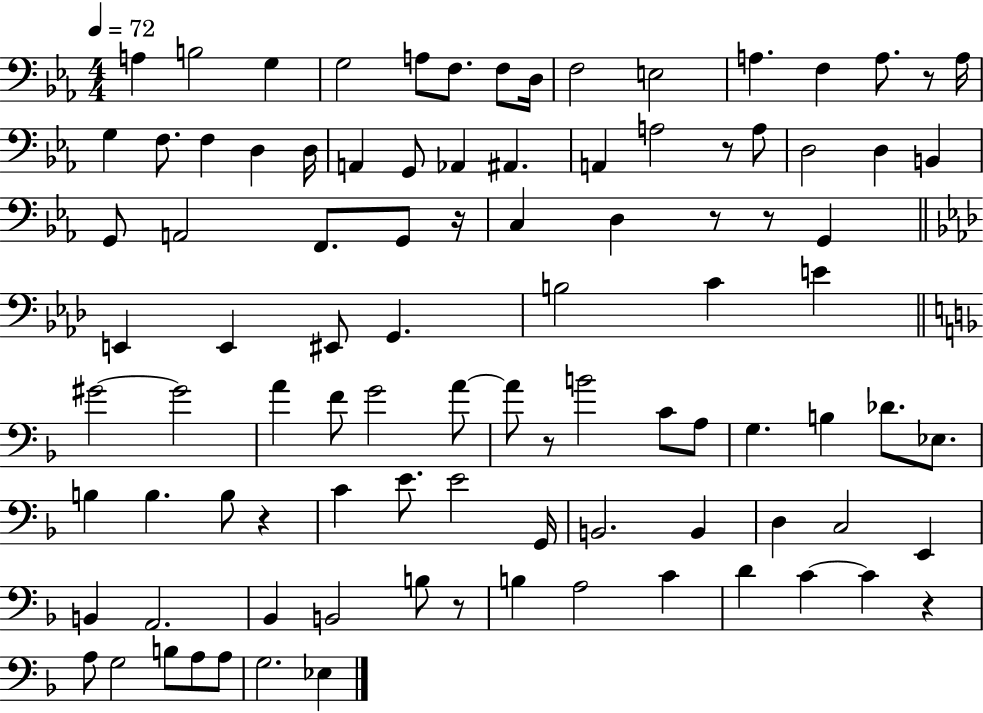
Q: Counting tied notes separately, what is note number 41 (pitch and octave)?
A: B3